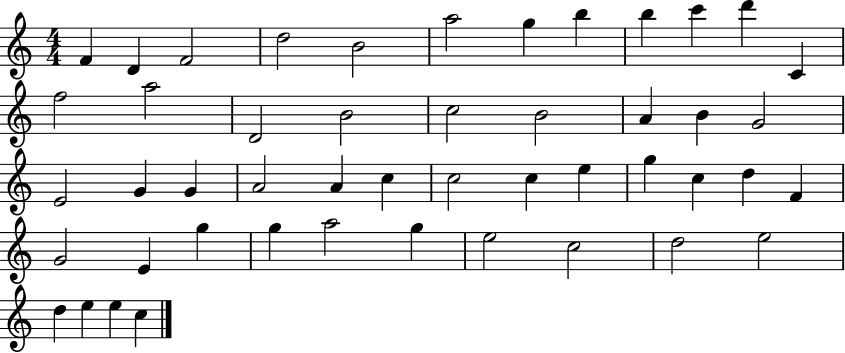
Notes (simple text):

F4/q D4/q F4/h D5/h B4/h A5/h G5/q B5/q B5/q C6/q D6/q C4/q F5/h A5/h D4/h B4/h C5/h B4/h A4/q B4/q G4/h E4/h G4/q G4/q A4/h A4/q C5/q C5/h C5/q E5/q G5/q C5/q D5/q F4/q G4/h E4/q G5/q G5/q A5/h G5/q E5/h C5/h D5/h E5/h D5/q E5/q E5/q C5/q